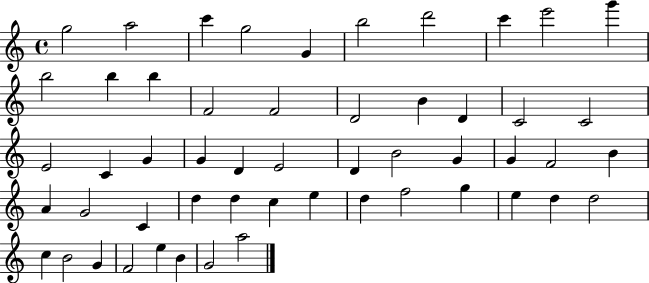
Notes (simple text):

G5/h A5/h C6/q G5/h G4/q B5/h D6/h C6/q E6/h G6/q B5/h B5/q B5/q F4/h F4/h D4/h B4/q D4/q C4/h C4/h E4/h C4/q G4/q G4/q D4/q E4/h D4/q B4/h G4/q G4/q F4/h B4/q A4/q G4/h C4/q D5/q D5/q C5/q E5/q D5/q F5/h G5/q E5/q D5/q D5/h C5/q B4/h G4/q F4/h E5/q B4/q G4/h A5/h